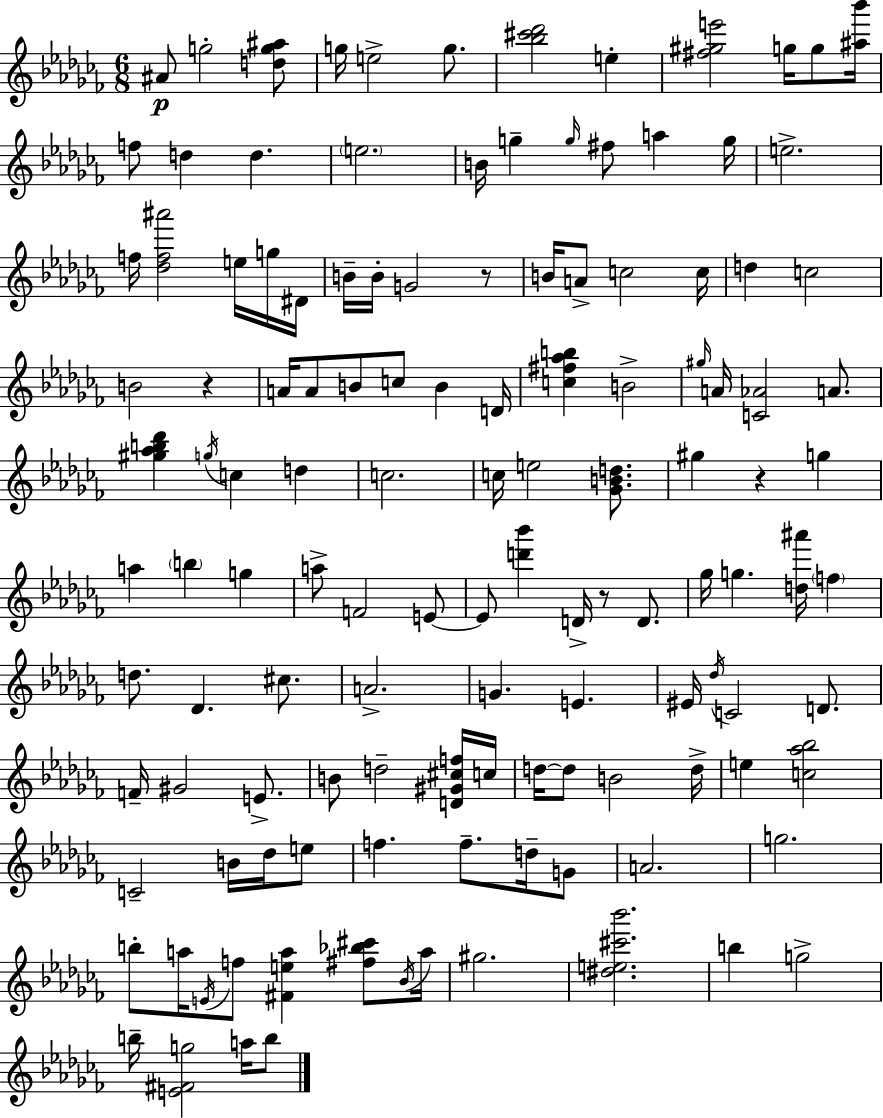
X:1
T:
M:6/8
L:1/8
K:Abm
!p!^A .=g4 [=d=g^a] | =g/2 !accent!=e4 =g3/2 | [b^c'd']4 .=e2 | [^f^g=e']4 =g/2 =g [^ab']/2 |
=f =d2 =d3 | =e6 | =B/2 !tenuto!=g2 {=g/2} ^f =a2 =g/2 | !accent!=e6 |
=f/2 [d=f^a']4 =e/2 =g/2 ^D/2 | !tenuto!=B/2 .=B/2 =G4 z | =B/2 !accent!=A =c4 =c/2 | =d2 =c4 |
=B4 z2 | =A/2 =A =B =c =B2 =D/2 | [=c^fa=b]2 !accent!=B4 | {^g/2} =A/2 [=C_A]4 =A3/2 |
[^ga=bd']2 {/=g/2} =c2 =d2 | =c6 | =c/2 =e4 [G=B=d]3/2 | ^g2 z2 =g2 |
=a2 =b2 =g2 | !accent!=a =F4 =E- | =E [=d'b']2 !accent!=D/2 z =D3/2 | g/2 =g3 [=d^a']/2 =f2 |
=d3/2 _D3 ^c3/2 | !accent!=A6 | =G3 =E3 | ^E/2 {/d/2} =C4 =D3/2 |
!tenuto!=F/2 ^G4 !accent!=E3/2 | =B !tenuto!=d4 [=D^G^c=f]/2 =c/2 | =d/2- =d =B4 !accent!=d/2 | =e2 [=cab]4 |
!tenuto!=C4 =B/2 d/2 =e | =f3 !tenuto!=f3/2 !tenuto!=d/2 =G | =A6 | =g6 |
.=b =a/2 {/=E/2} =f [^F=e=a]2 [^f_b^c'] {/_B/2} =a/2 | ^g6 | [^d=e^c'b']6 | =b2 !accent!=g4 |
!tenuto!=b/2 [=E^F=g]4 =a/2 =b |]